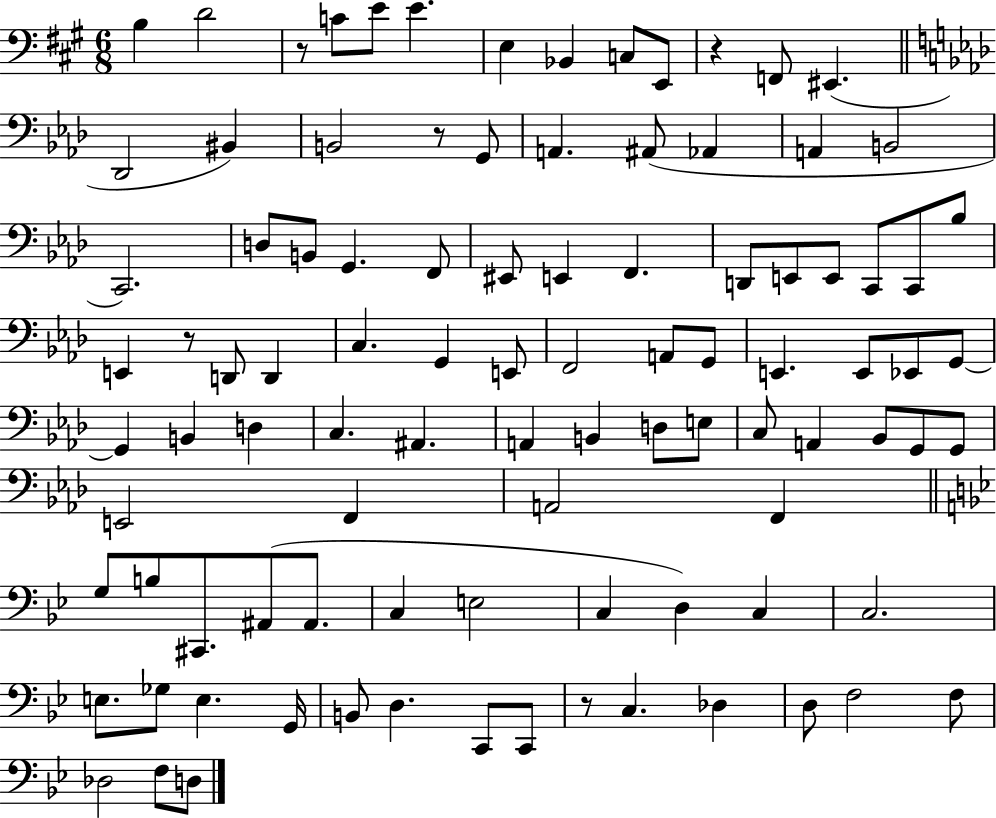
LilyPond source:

{
  \clef bass
  \numericTimeSignature
  \time 6/8
  \key a \major
  b4 d'2 | r8 c'8 e'8 e'4. | e4 bes,4 c8 e,8 | r4 f,8 eis,4.( | \break \bar "||" \break \key f \minor des,2 bis,4) | b,2 r8 g,8 | a,4. ais,8( aes,4 | a,4 b,2 | \break c,2.) | d8 b,8 g,4. f,8 | eis,8 e,4 f,4. | d,8 e,8 e,8 c,8 c,8 bes8 | \break e,4 r8 d,8 d,4 | c4. g,4 e,8 | f,2 a,8 g,8 | e,4. e,8 ees,8 g,8~ | \break g,4 b,4 d4 | c4. ais,4. | a,4 b,4 d8 e8 | c8 a,4 bes,8 g,8 g,8 | \break e,2 f,4 | a,2 f,4 | \bar "||" \break \key bes \major g8 b8 cis,8. ais,8( ais,8. | c4 e2 | c4 d4) c4 | c2. | \break e8. ges8 e4. g,16 | b,8 d4. c,8 c,8 | r8 c4. des4 | d8 f2 f8 | \break des2 f8 d8 | \bar "|."
}